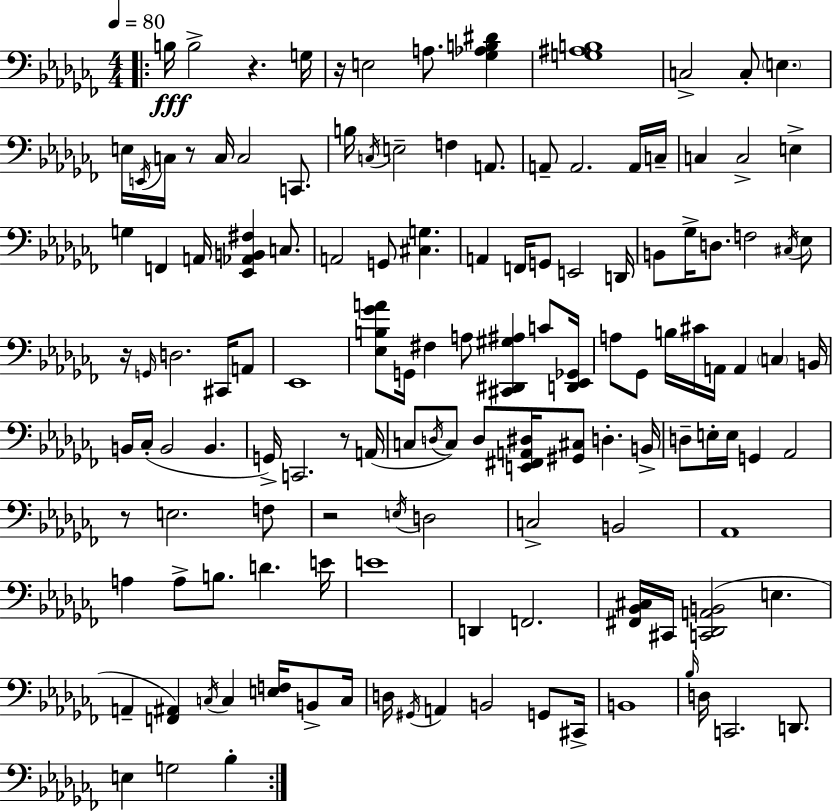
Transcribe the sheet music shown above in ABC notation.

X:1
T:
M:4/4
L:1/8
Q:1/4=80
K:Abm clef=bass
|: !fff!=B,/2 !accent!=B,4 z3 =G,/2 | z/2 =E,4 =A,3/2 [G,_A,=B,^D]2 | [=G,^A,=B,]8 | !accent!=C,4 .=C, =E,3 |
=E,/2 {/=E,,/2} =C,/2 z =C,/2 =C,4 =C,,3/2 | =B,/2 {/=C,/2} !tenuto!=E,4 =F,2 =A,,3/2 | !tenuto!=A,, =A,,6 =A,,/2 !tenuto!=C,/2 | =C,2 !accent!=C,4 !accent!=E,2 |
=G,2 =F,,2 =A,,/2 [E,,_A,,=B,,^F,]2 =C,3/2 | =A,,4 =G,, [^C,=G,]3 | =A,,2 =F,,/2 =G,, =E,,4 =D,,/2 | =B,, !accent!G,/2 =D,3/2 =F,4 {/^C,/2} E, |
z/2 {=G,,/2} =D,6 ^C,,/2 =A,, | E,,8 | [E,=B,G=A] =G,,/2 ^F,2 =A, [^C,,^D,,^G,^A,]2 =C [=D,,E,,_G,,]/2 | =A, G,, =B,/2 ^C/2 =A,,/2 =A,,2 =C,2 =B,,/2 |
=B,,/2 (.C,/2 =B,,4 =B,,3 | !accent!=G,,/2) =C,,6 z (=A,,/2 | =C, {/=D,/2} =C,) =D, [=E,,^F,,=A,,^D,]/2 [^G,,^C,] .=D,3 !accent!=B,,/2 | !tenuto!=D, .=E,/2 =E,/2 =G,,2 A,,4 |
z =E,6 =F, | z4 {/=E,/2} =D,4 | !accent!=C,4 =B,,4 | A,,8 |
=A,2 !accent!=A, =B,3/2 =D3 =E/2 | =E8 | =D,,2 =F,,6 | [^F,,B,,^C,]/2 ^C,,/2 ([=C,,D,,=A,,=B,,]4 =E,3 |
!tenuto!=A,,2 [=F,,^A,,]2) {/=C,/2} =C,2 [=E,=F,]/2 !accent!=B,, =C,/2 | =D,/2 {/^G,,/2} =A,,2 =B,,4 =G,, !accent!^C,,/2 | =B,,8 | {B,/2} =D,/2 =C,,6 =D,,3/2 |
=E,2 =G,4 .B,2 :|